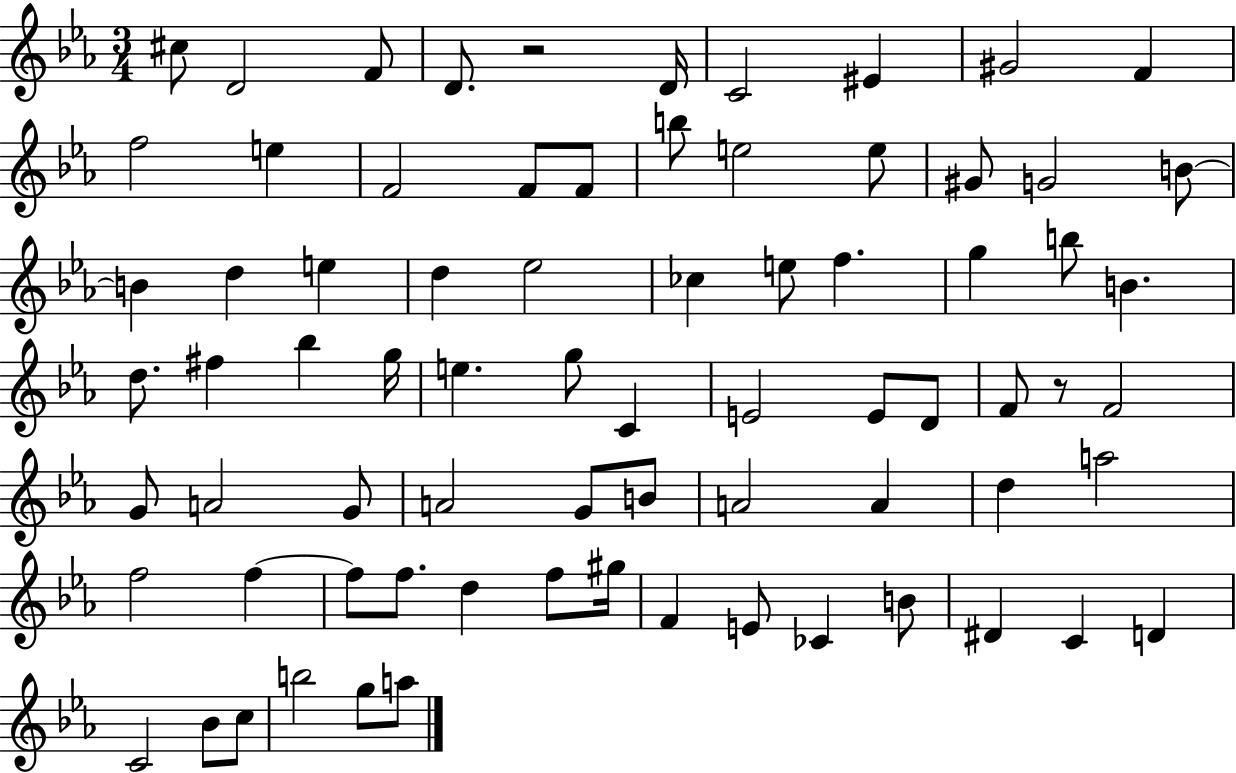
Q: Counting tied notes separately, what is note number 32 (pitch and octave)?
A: D5